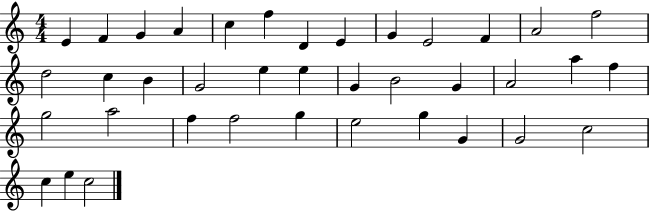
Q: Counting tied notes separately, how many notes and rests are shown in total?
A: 38